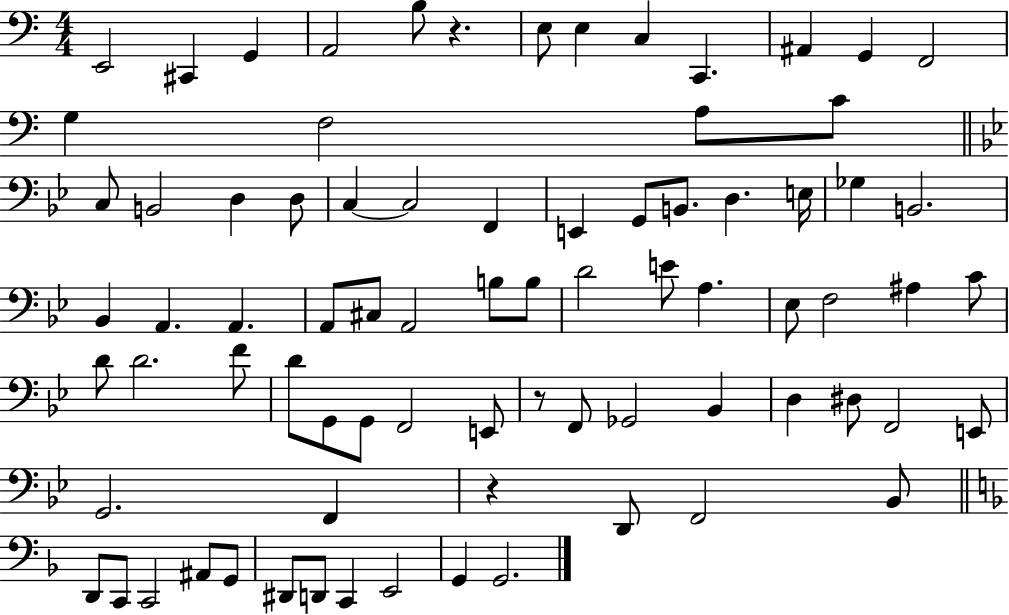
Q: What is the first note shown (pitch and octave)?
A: E2